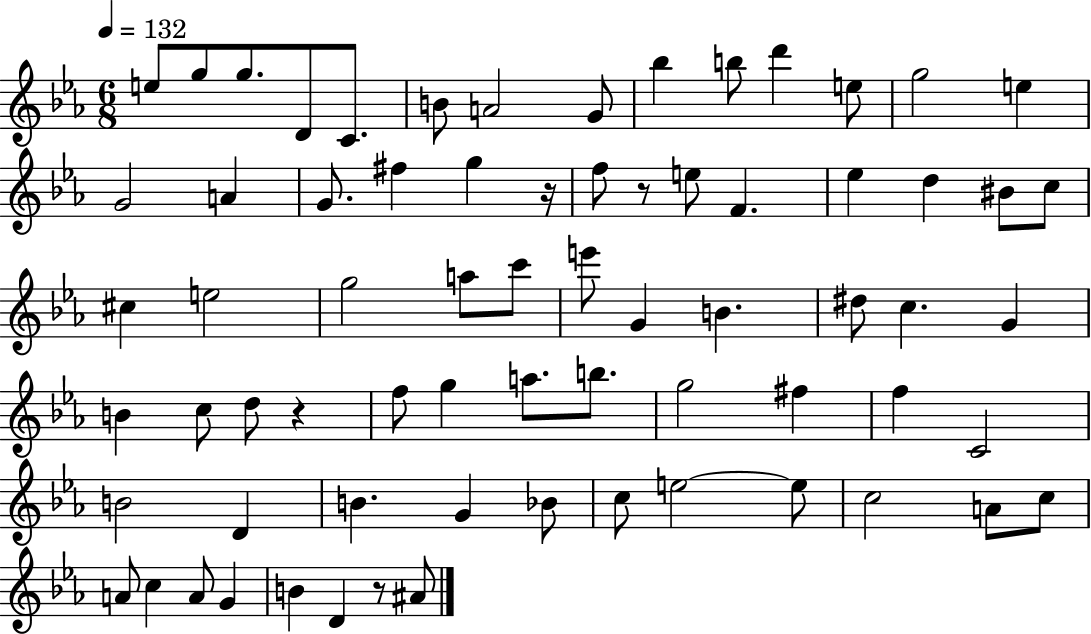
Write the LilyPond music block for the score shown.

{
  \clef treble
  \numericTimeSignature
  \time 6/8
  \key ees \major
  \tempo 4 = 132
  e''8 g''8 g''8. d'8 c'8. | b'8 a'2 g'8 | bes''4 b''8 d'''4 e''8 | g''2 e''4 | \break g'2 a'4 | g'8. fis''4 g''4 r16 | f''8 r8 e''8 f'4. | ees''4 d''4 bis'8 c''8 | \break cis''4 e''2 | g''2 a''8 c'''8 | e'''8 g'4 b'4. | dis''8 c''4. g'4 | \break b'4 c''8 d''8 r4 | f''8 g''4 a''8. b''8. | g''2 fis''4 | f''4 c'2 | \break b'2 d'4 | b'4. g'4 bes'8 | c''8 e''2~ e''8 | c''2 a'8 c''8 | \break a'8 c''4 a'8 g'4 | b'4 d'4 r8 ais'8 | \bar "|."
}